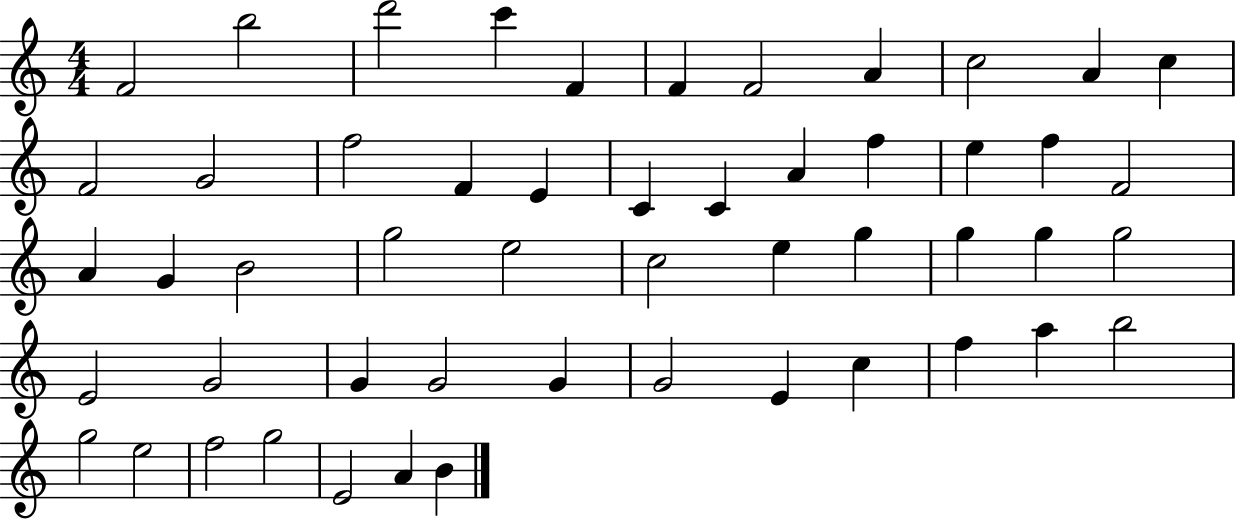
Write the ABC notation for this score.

X:1
T:
M:4/4
L:1/8
K:C
F4 b4 | d'4 c'2 F2 | F2 F4 A2 | c4 A2 c2 |
F4 G4 | f4 F2 E2 | C2 C2 A2 f2 | e2 f2 F4 |
A2 G2 B4 | g4 e4 | c4 e2 g2 | g2 g2 g4 |
E4 G4 | G2 G4 G2 | G4 E2 c2 | f2 a2 b4 |
g4 e4 | f4 g4 | E4 A2 B2 |]